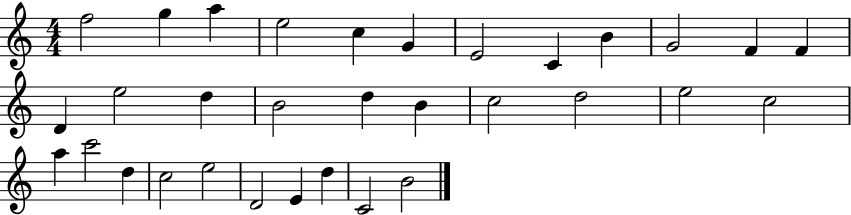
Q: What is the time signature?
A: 4/4